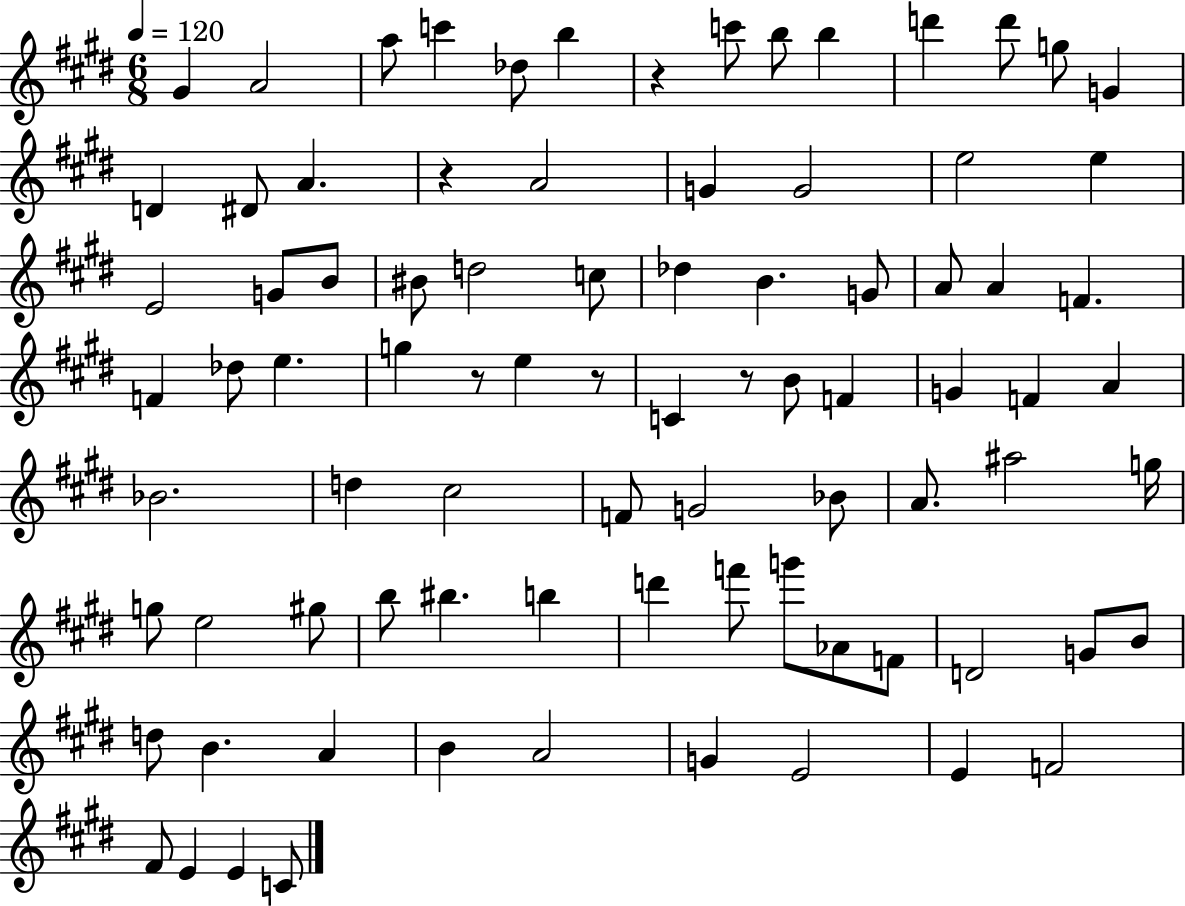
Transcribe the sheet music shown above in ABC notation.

X:1
T:
M:6/8
L:1/8
Q:1/4=120
K:E
G2 A4 | a =c'2 _d b2 | z2 =c' b b2 | =d'2 =d' =g =G2 |
=D2 ^D A3 | z2 A4 | =G2 =G4 | e4 e2 |
E4 =G B | ^B =d4 =c | _d2 B3 =G | A A2 =F3 |
=F2 _d e3 | =g2 z e2 z | =C2 z B =F2 | =G2 =F2 A2 |
_B6 | =d2 c4 | =F =G4 _B | A3/2 ^a4 =g/2 |
=g e4 ^g | b ^b3 =b2 | =d'2 =f' =g' _A =F | =D4 =G B |
=d B3 A2 | B2 A4 | =G2 E4 | E2 =F4 |
F E2 E2 =C |]